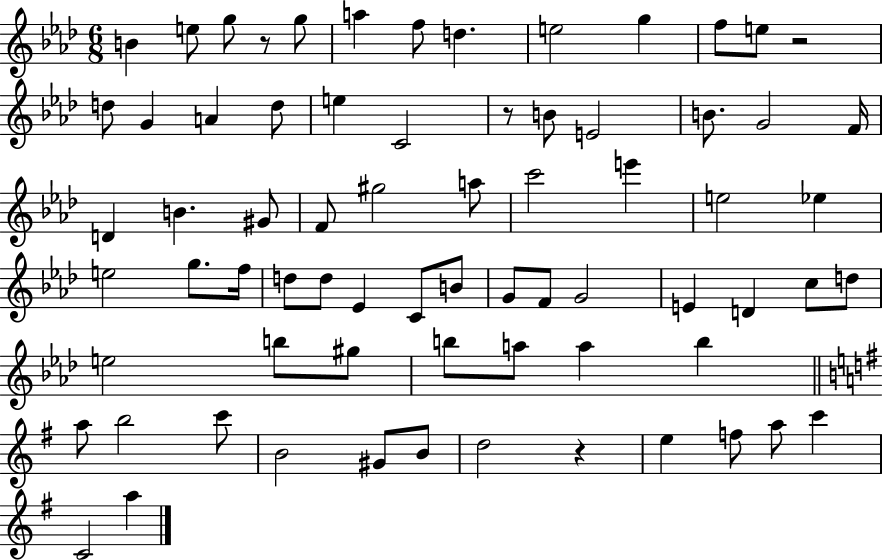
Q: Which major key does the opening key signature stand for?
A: Ab major